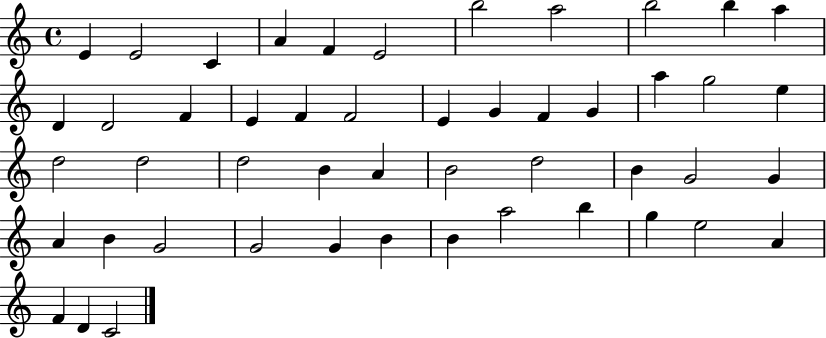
X:1
T:
M:C
L:1/8
K:C
E2 E4 C2 | A2 F2 E4 | b4 a4 | b4 b2 a2 |
D2 D4 F2 | E2 F2 F4 | E2 G2 F2 G2 | a2 g4 e2 |
d4 d4 | d4 B2 A2 | B4 d4 | B2 G4 G2 |
A2 B2 G4 | G4 G2 B2 | B2 a4 b2 | g2 e4 A2 |
F2 D2 C4 |]